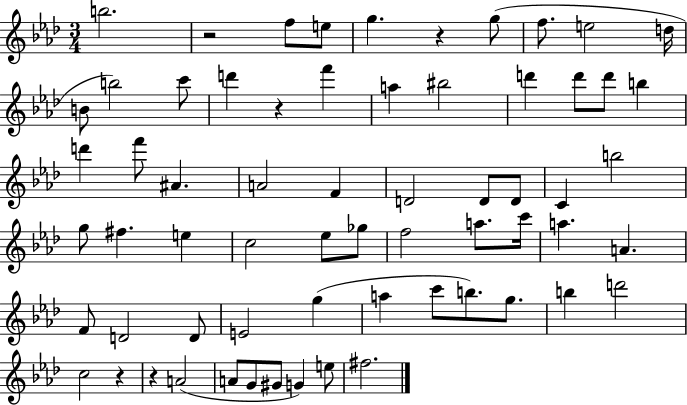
{
  \clef treble
  \numericTimeSignature
  \time 3/4
  \key aes \major
  b''2. | r2 f''8 e''8 | g''4. r4 g''8( | f''8. e''2 d''16 | \break b'8 b''2) c'''8 | d'''4 r4 f'''4 | a''4 bis''2 | d'''4 d'''8 d'''8 b''4 | \break d'''4 f'''8 ais'4. | a'2 f'4 | d'2 d'8 d'8 | c'4 b''2 | \break g''8 fis''4. e''4 | c''2 ees''8 ges''8 | f''2 a''8. c'''16 | a''4. a'4. | \break f'8 d'2 d'8 | e'2 g''4( | a''4 c'''8 b''8.) g''8. | b''4 d'''2 | \break c''2 r4 | r4 a'2( | a'8 g'8 gis'8 g'4) e''8 | fis''2. | \break \bar "|."
}